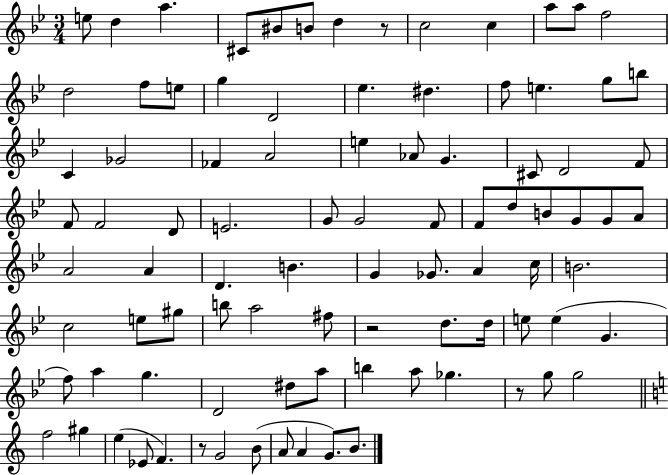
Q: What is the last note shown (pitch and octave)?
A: B4